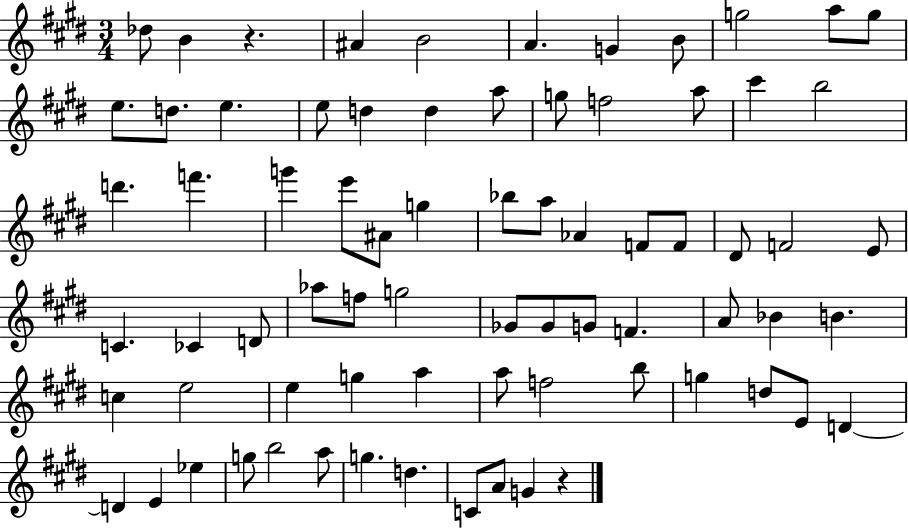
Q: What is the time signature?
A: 3/4